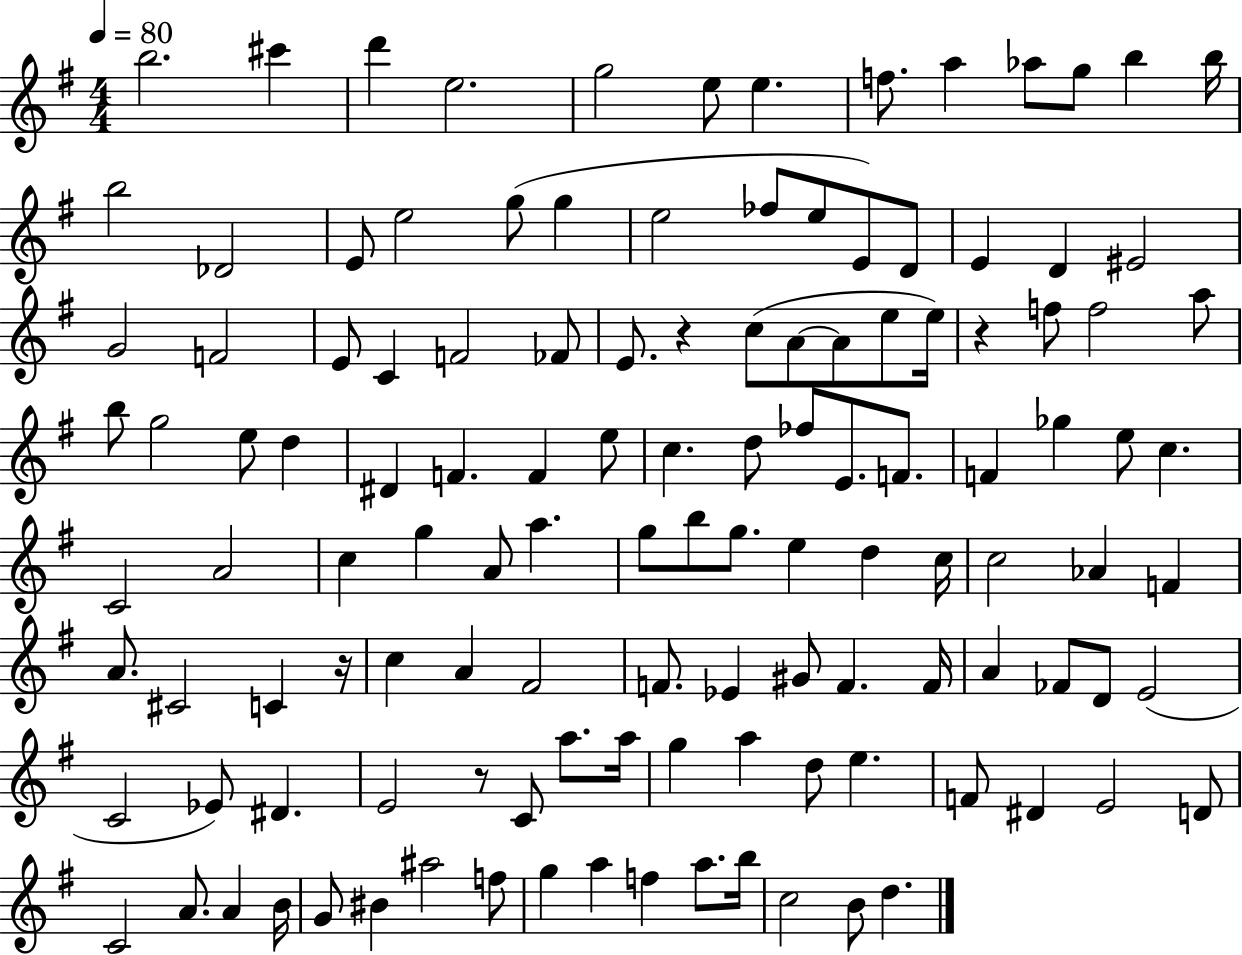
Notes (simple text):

B5/h. C#6/q D6/q E5/h. G5/h E5/e E5/q. F5/e. A5/q Ab5/e G5/e B5/q B5/s B5/h Db4/h E4/e E5/h G5/e G5/q E5/h Fb5/e E5/e E4/e D4/e E4/q D4/q E#4/h G4/h F4/h E4/e C4/q F4/h Fb4/e E4/e. R/q C5/e A4/e A4/e E5/e E5/s R/q F5/e F5/h A5/e B5/e G5/h E5/e D5/q D#4/q F4/q. F4/q E5/e C5/q. D5/e Fb5/e E4/e. F4/e. F4/q Gb5/q E5/e C5/q. C4/h A4/h C5/q G5/q A4/e A5/q. G5/e B5/e G5/e. E5/q D5/q C5/s C5/h Ab4/q F4/q A4/e. C#4/h C4/q R/s C5/q A4/q F#4/h F4/e. Eb4/q G#4/e F4/q. F4/s A4/q Fb4/e D4/e E4/h C4/h Eb4/e D#4/q. E4/h R/e C4/e A5/e. A5/s G5/q A5/q D5/e E5/q. F4/e D#4/q E4/h D4/e C4/h A4/e. A4/q B4/s G4/e B#4/q A#5/h F5/e G5/q A5/q F5/q A5/e. B5/s C5/h B4/e D5/q.